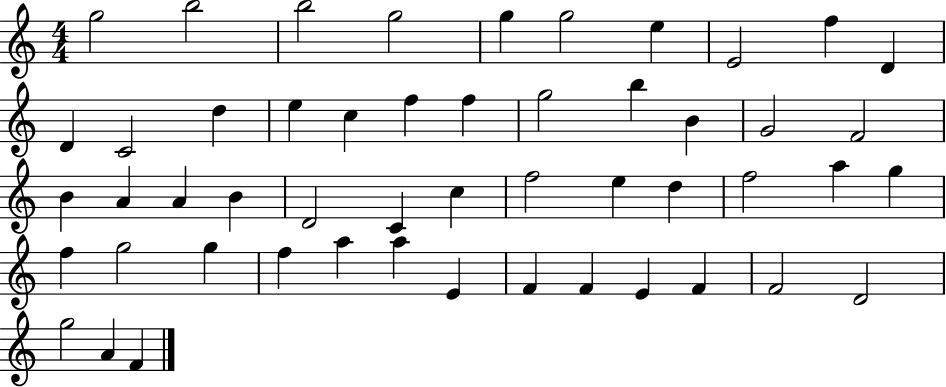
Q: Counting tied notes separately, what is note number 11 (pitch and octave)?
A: D4